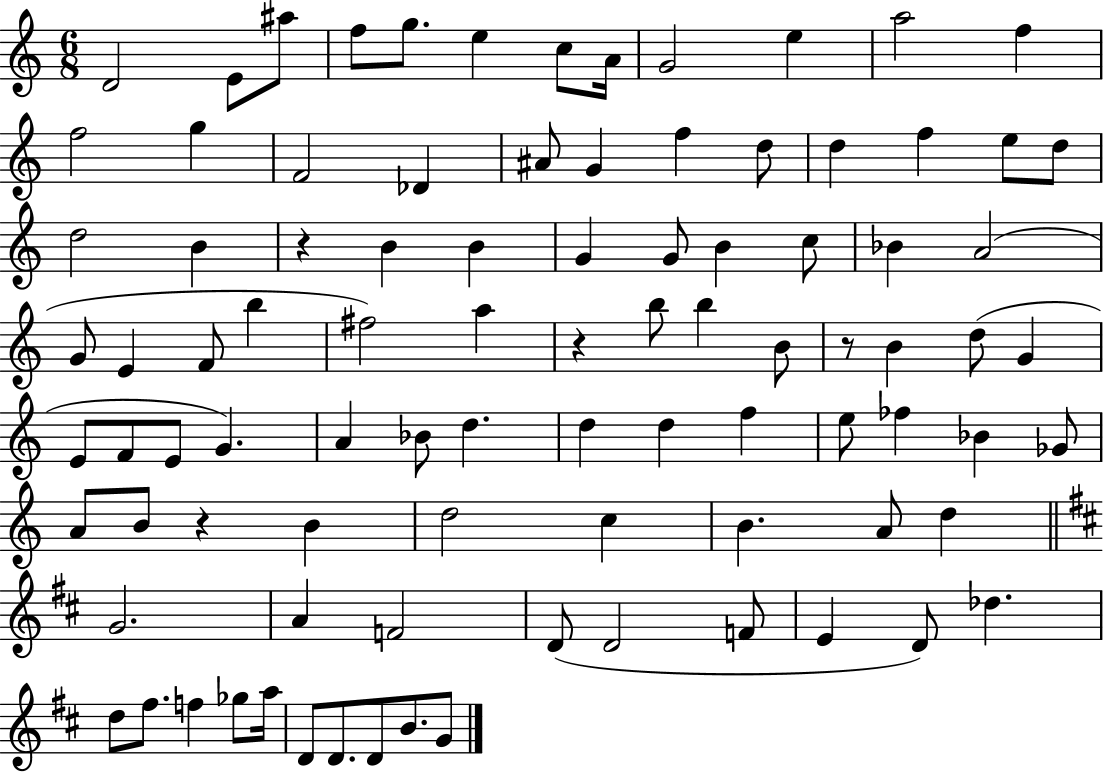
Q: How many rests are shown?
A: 4